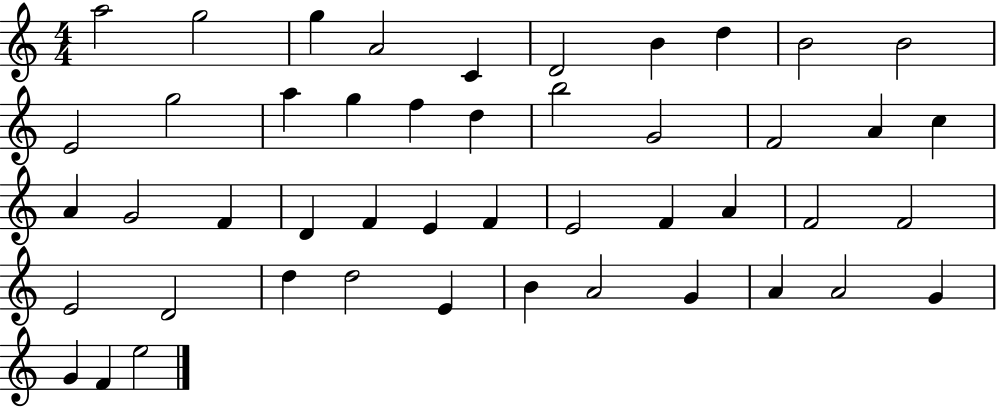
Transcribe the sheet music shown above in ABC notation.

X:1
T:
M:4/4
L:1/8
K:C
a4 g4 | g2 A4 C2 | D4 B2 d2 | B4 B4 |
E4 g4 | a2 g2 f2 d2 | b4 G4 | F4 A2 c2 |
A2 G4 F2 | D2 F2 E2 F2 | E4 F2 A2 | F4 F4 |
E4 D4 | d2 d4 E2 | B2 A4 G2 | A2 A4 G2 |
G2 F2 e4 |]